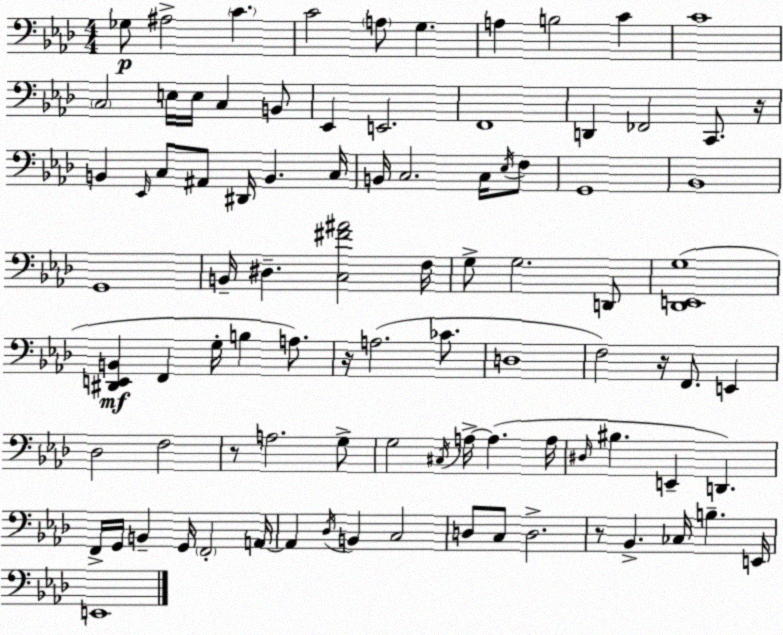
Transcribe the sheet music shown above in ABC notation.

X:1
T:
M:4/4
L:1/8
K:Fm clef=bass
!p!_G, !accent!^A,4 C3 | C4 =A, G,3 | =A,2 =B,4 C2 | C8 |
C,4 =E,/2 =E,/2 C,2 =B,, | E,,2 =E,,6 | F,,8 | =D,,2 _F,,4 C,,3/2 z/2 |
=B,,2 {E,,/2} C, ^A,, ^D,,/2 =B,,3 C,/2 | =B,,/2 C,6 C,/2 {/E,/2} F, | G,,8 | B,,8 |
G,,8 | !tenuto!=B,,/2 !tenuto!^D,3 [C,^F^A]4 =F,/2 | !accent!G, G,6 =D,, | ([D,,=E,,G,]8 |
!mf![^D,,=E,,=B,,]2 F,,2 .G,/2 =B,2 =A,3/2) | z/2 (=A,6 _C3/2 | =D,8 | F,4) z/2 F,,3/2 =E,,2 |
D,4 F,4 | z =A,6 !accent!G, | G,4 {/^C,/2} !accent!=A,/2- (=A,3 =A,/2 | {^D,/2} ^B,3 !tenuto!=E,,2 =D,,3) |
!accent!F,,/2 G,,/2 !tenuto!=B,,2 G,,/2 .F,,4 =A,,/2- | =A,,2 {/D,/2} =B,,2 C,4 | =D, C, !accent!=D,6 | z !accent!B,,3 _C,/2 !tenuto!=B,3 =E,,/2 |
=E,,8 |]